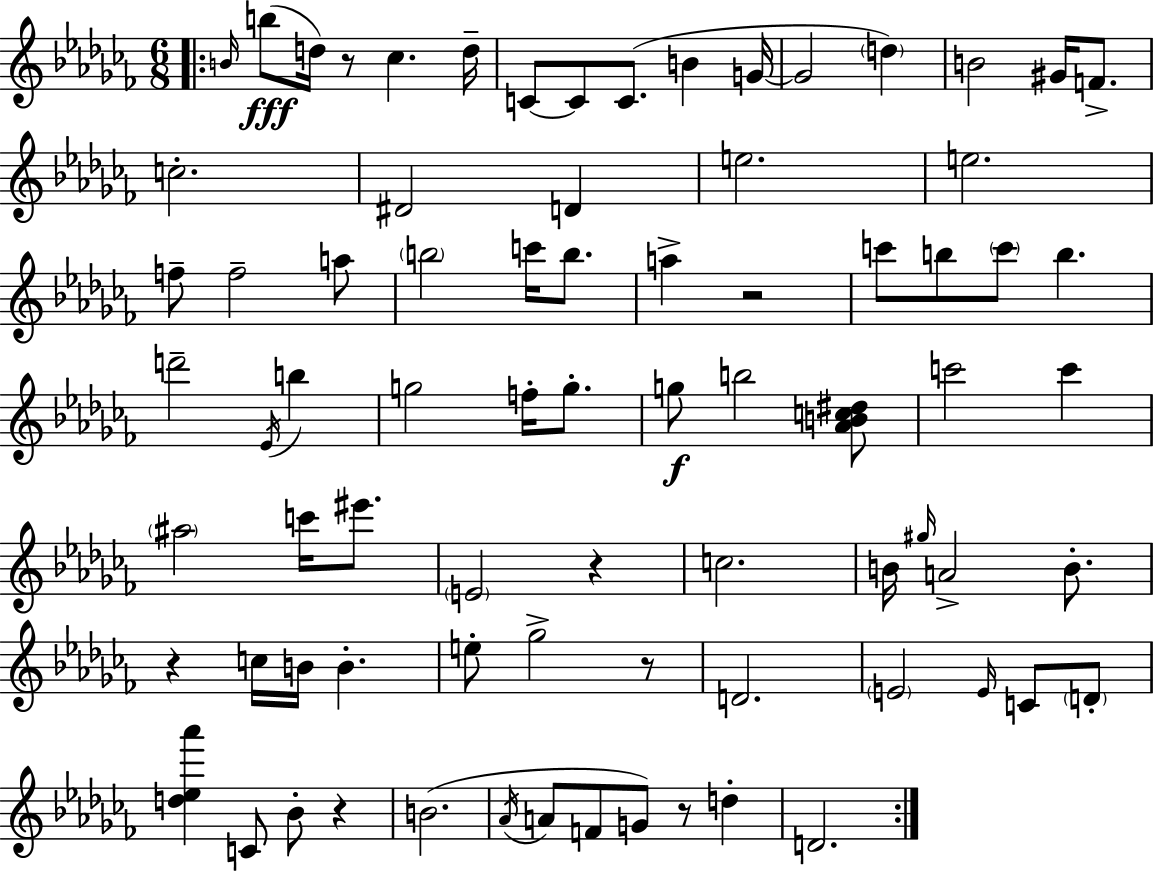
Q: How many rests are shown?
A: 7